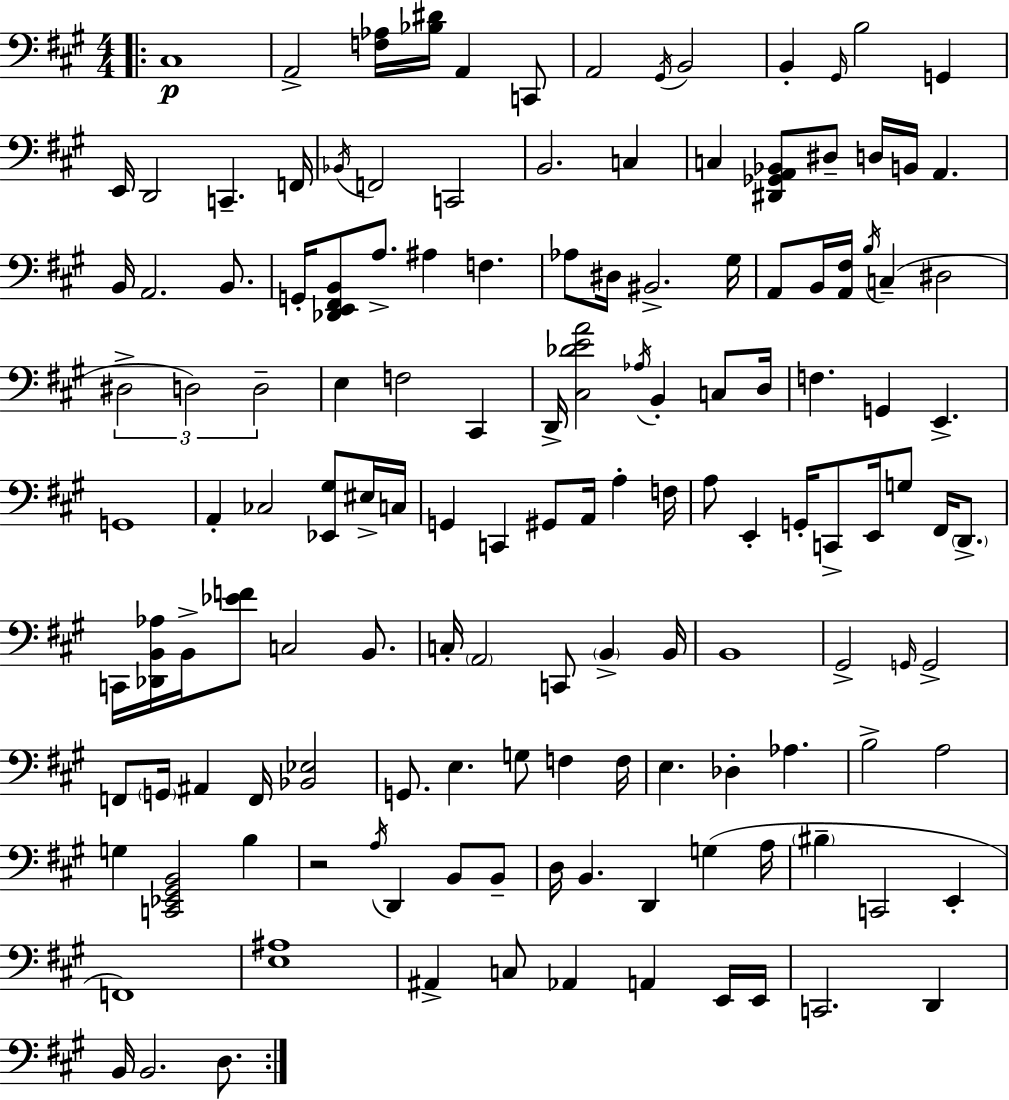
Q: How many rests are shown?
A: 1